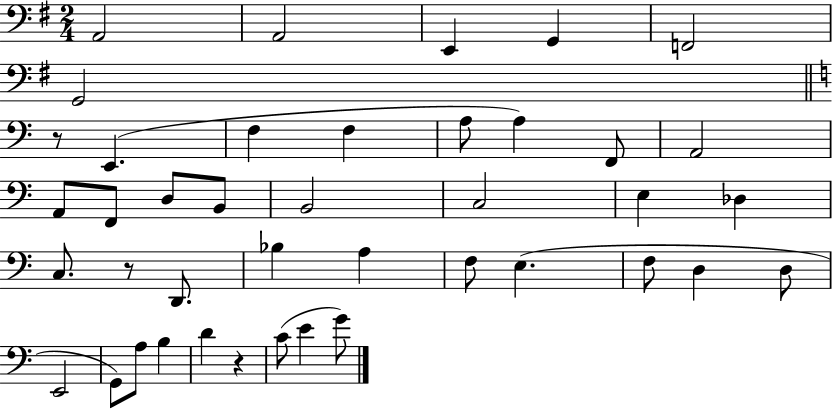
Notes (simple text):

A2/h A2/h E2/q G2/q F2/h G2/h R/e E2/q. F3/q F3/q A3/e A3/q F2/e A2/h A2/e F2/e D3/e B2/e B2/h C3/h E3/q Db3/q C3/e. R/e D2/e. Bb3/q A3/q F3/e E3/q. F3/e D3/q D3/e E2/h G2/e A3/e B3/q D4/q R/q C4/e E4/q G4/e